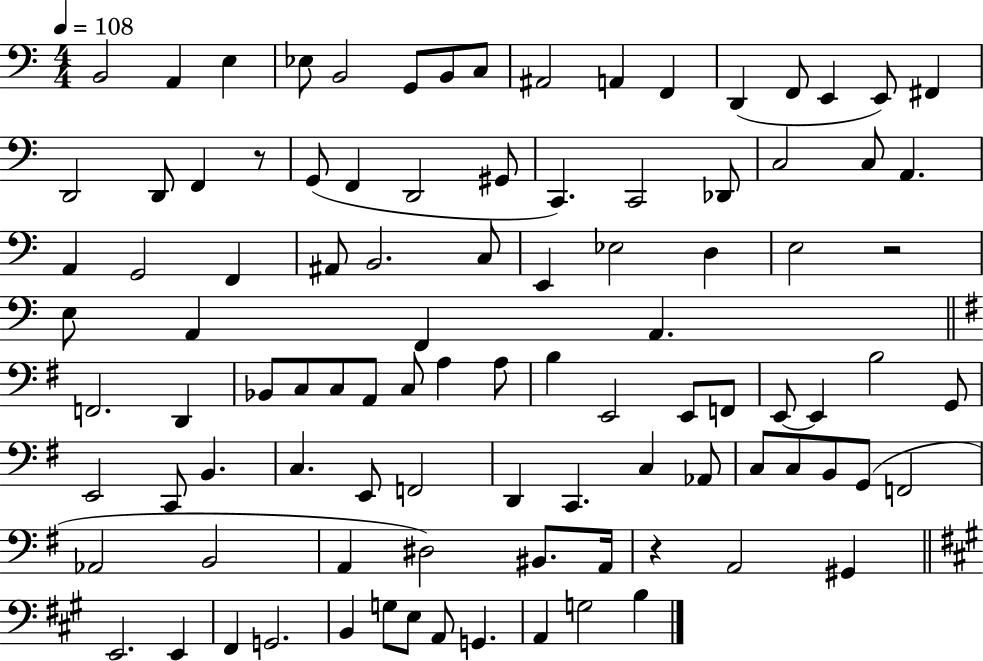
B2/h A2/q E3/q Eb3/e B2/h G2/e B2/e C3/e A#2/h A2/q F2/q D2/q F2/e E2/q E2/e F#2/q D2/h D2/e F2/q R/e G2/e F2/q D2/h G#2/e C2/q. C2/h Db2/e C3/h C3/e A2/q. A2/q G2/h F2/q A#2/e B2/h. C3/e E2/q Eb3/h D3/q E3/h R/h E3/e A2/q F2/q A2/q. F2/h. D2/q Bb2/e C3/e C3/e A2/e C3/e A3/q A3/e B3/q E2/h E2/e F2/e E2/e E2/q B3/h G2/e E2/h C2/e B2/q. C3/q. E2/e F2/h D2/q C2/q. C3/q Ab2/e C3/e C3/e B2/e G2/e F2/h Ab2/h B2/h A2/q D#3/h B#2/e. A2/s R/q A2/h G#2/q E2/h. E2/q F#2/q G2/h. B2/q G3/e E3/e A2/e G2/q. A2/q G3/h B3/q